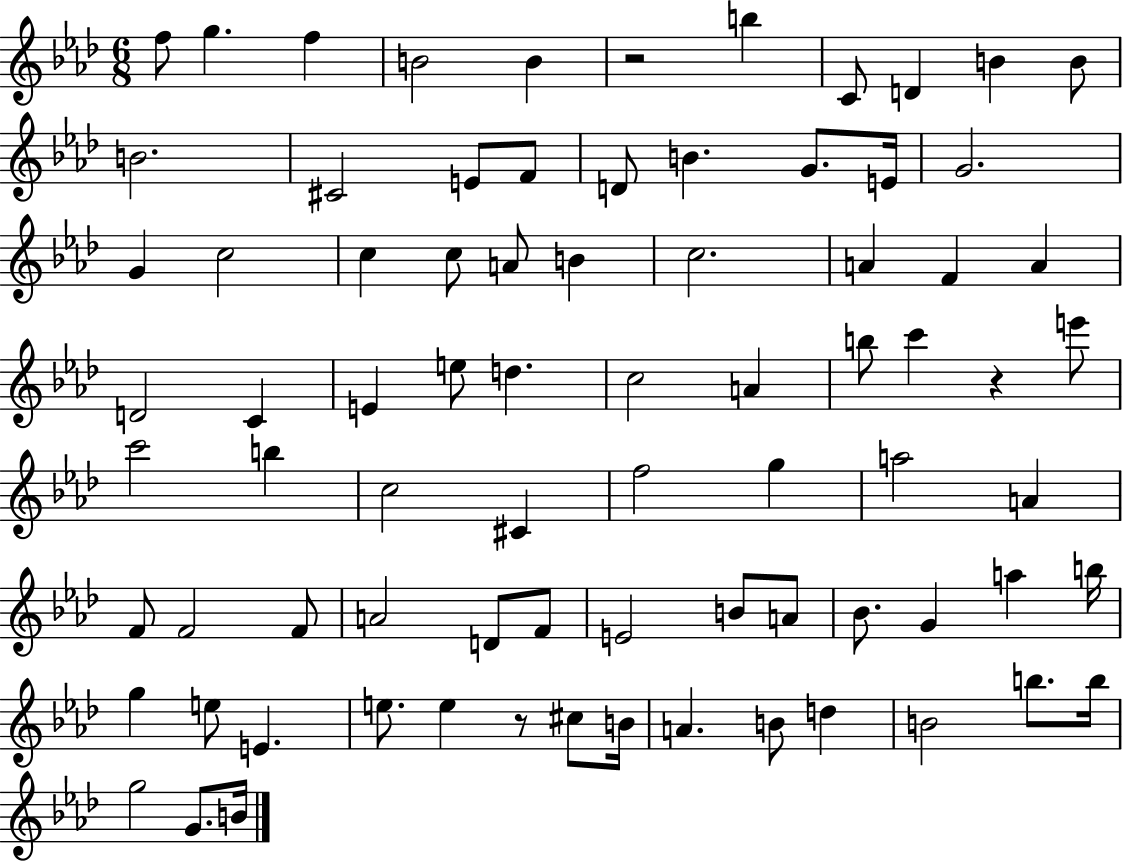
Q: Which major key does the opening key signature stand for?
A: Ab major